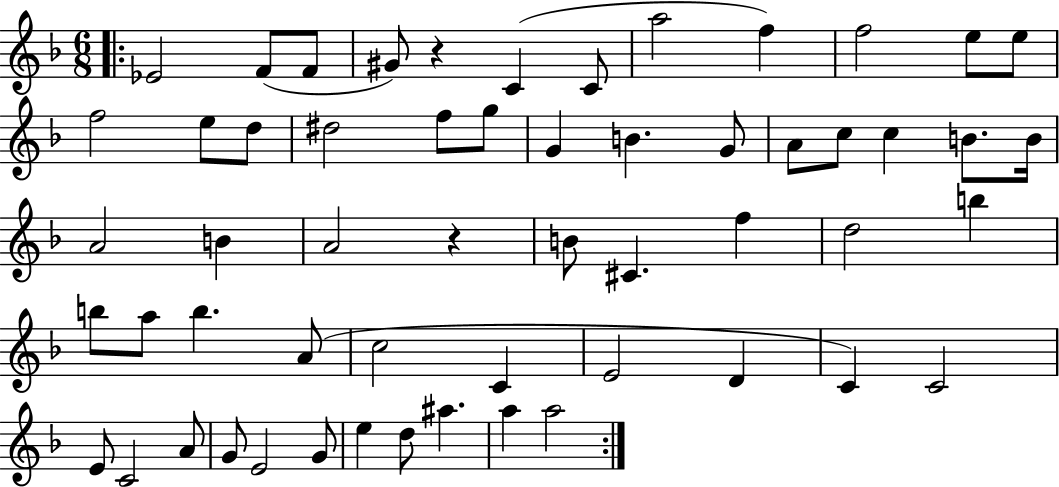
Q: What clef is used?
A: treble